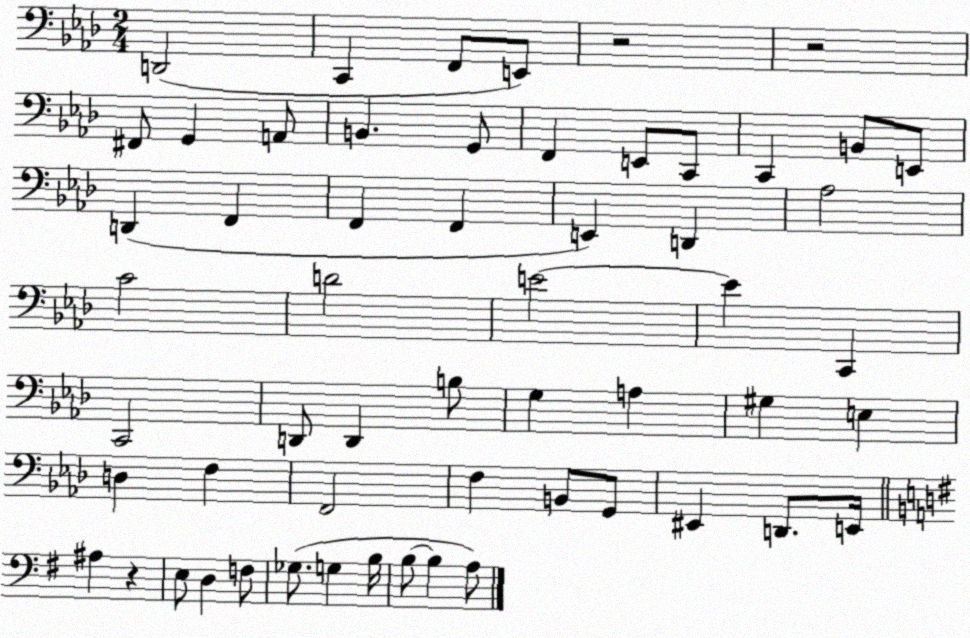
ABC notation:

X:1
T:
M:2/4
L:1/8
K:Ab clef=bass
(=D,,4 | C,,2 F,, =E,,) | z4 | z4 |
^F,, G,,2 =A,, | =B,,3 G,, | F,,2 =E,, C,, | C,,2 =B,, =E,, |
(=D,,2 F,,2 | F,,2 F,,2 | =E,,2) =D,,2 | A,4 |
C4 | =D4 | =E4- | =E2 C,,2 |
C,,4 | =D,, =D,,2 =B, | G,2 =A,2 | ^G,2 =E,2 |
=D,2 F,2 | F,,4 | F,2 =B,, G,, | ^E,,2 =D,,3/2 =E,,/2 ||
K:G clef=bass
^A,2 z2 | E, D,2 =F, | (_G,3/2 =G,2 B,/2 | B,- B,2 A,) |]